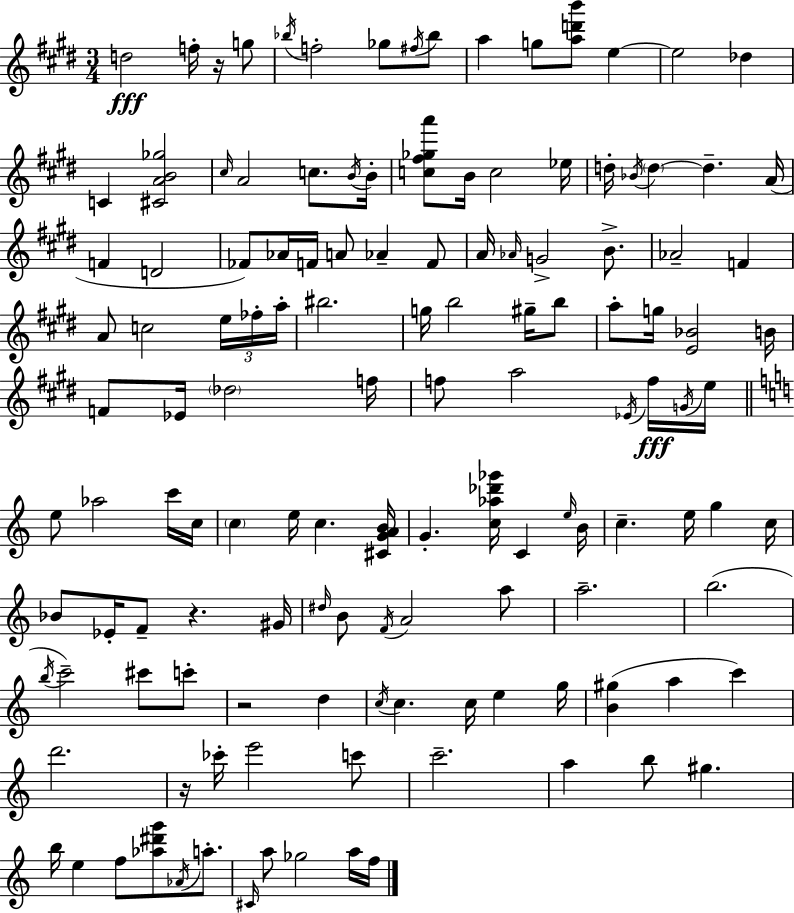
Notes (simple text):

D5/h F5/s R/s G5/e {Bb5/s} F5/h Gb5/e {F#5/s} Bb5/e A5/q G5/e [A5,D6,B6]/e E5/q E5/h Db5/q C4/q [C#4,A4,B4,Gb5]/h {C#5/s} A4/h C5/e. {B4/s} B4/s [C5,F#5,Gb5,A6]/e B4/s C5/h Eb5/s D5/s {Bb4/s} D5/q D5/q. A4/s F4/q D4/h Fb4/e Ab4/s F4/s A4/e Ab4/q F4/e A4/s {Ab4/s} G4/h B4/e. Ab4/h F4/q A4/e C5/h 3(E5/s Fb5/s A5/s) B#5/h. G5/s B5/h G#5/s B5/e A5/e G5/s [E4,Bb4]/h B4/s F4/e Eb4/s Db5/h F5/s F5/e A5/h {Eb4/s} F5/s {G4/s} E5/s E5/e Ab5/h C6/s C5/s C5/q E5/s C5/q. [C#4,G4,A4,B4]/s G4/q. [C5,Ab5,Db6,Gb6]/s C4/q {E5/s} B4/s C5/q. E5/s G5/q C5/s Bb4/e Eb4/s F4/e R/q. G#4/s {D#5/s} B4/e {F4/s} A4/h A5/e A5/h. B5/h. {B5/s} C6/h C#6/e C6/e R/h D5/q {C5/s} C5/q. C5/s E5/q G5/s [B4,G#5]/q A5/q C6/q D6/h. R/s Cb6/s E6/h C6/e C6/h. A5/q B5/e G#5/q. B5/s E5/q F5/e [Ab5,D#6,G6]/e {Ab4/s} A5/e. {C#4/s} A5/e Gb5/h A5/s F5/s